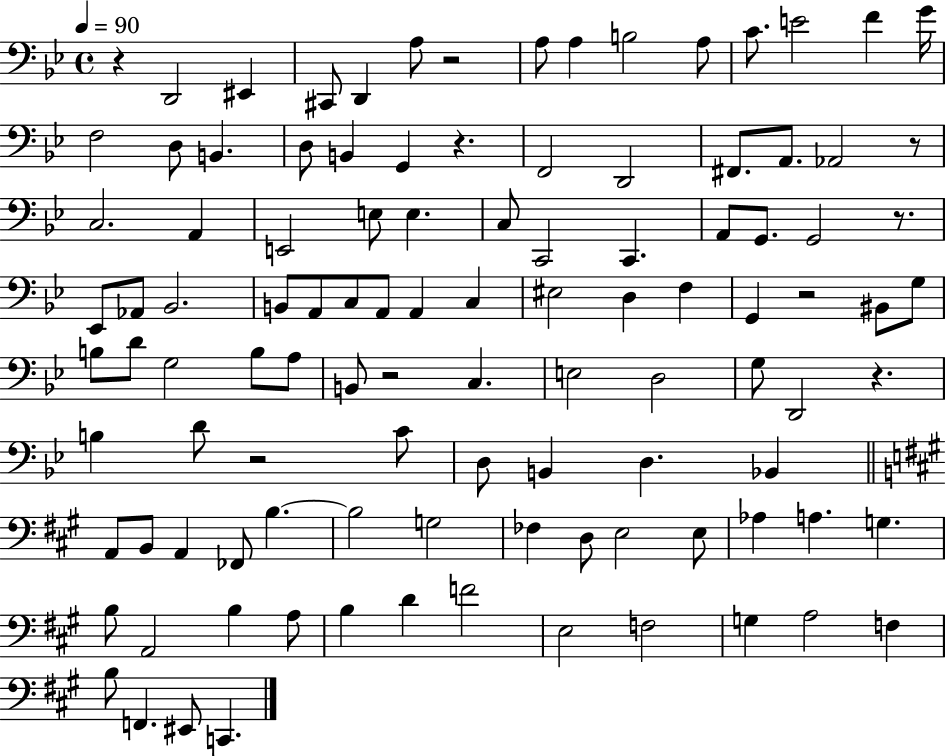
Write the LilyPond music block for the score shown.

{
  \clef bass
  \time 4/4
  \defaultTimeSignature
  \key bes \major
  \tempo 4 = 90
  r4 d,2 eis,4 | cis,8 d,4 a8 r2 | a8 a4 b2 a8 | c'8. e'2 f'4 g'16 | \break f2 d8 b,4. | d8 b,4 g,4 r4. | f,2 d,2 | fis,8. a,8. aes,2 r8 | \break c2. a,4 | e,2 e8 e4. | c8 c,2 c,4. | a,8 g,8. g,2 r8. | \break ees,8 aes,8 bes,2. | b,8 a,8 c8 a,8 a,4 c4 | eis2 d4 f4 | g,4 r2 bis,8 g8 | \break b8 d'8 g2 b8 a8 | b,8 r2 c4. | e2 d2 | g8 d,2 r4. | \break b4 d'8 r2 c'8 | d8 b,4 d4. bes,4 | \bar "||" \break \key a \major a,8 b,8 a,4 fes,8 b4.~ | b2 g2 | fes4 d8 e2 e8 | aes4 a4. g4. | \break b8 a,2 b4 a8 | b4 d'4 f'2 | e2 f2 | g4 a2 f4 | \break b8 f,4. eis,8 c,4. | \bar "|."
}